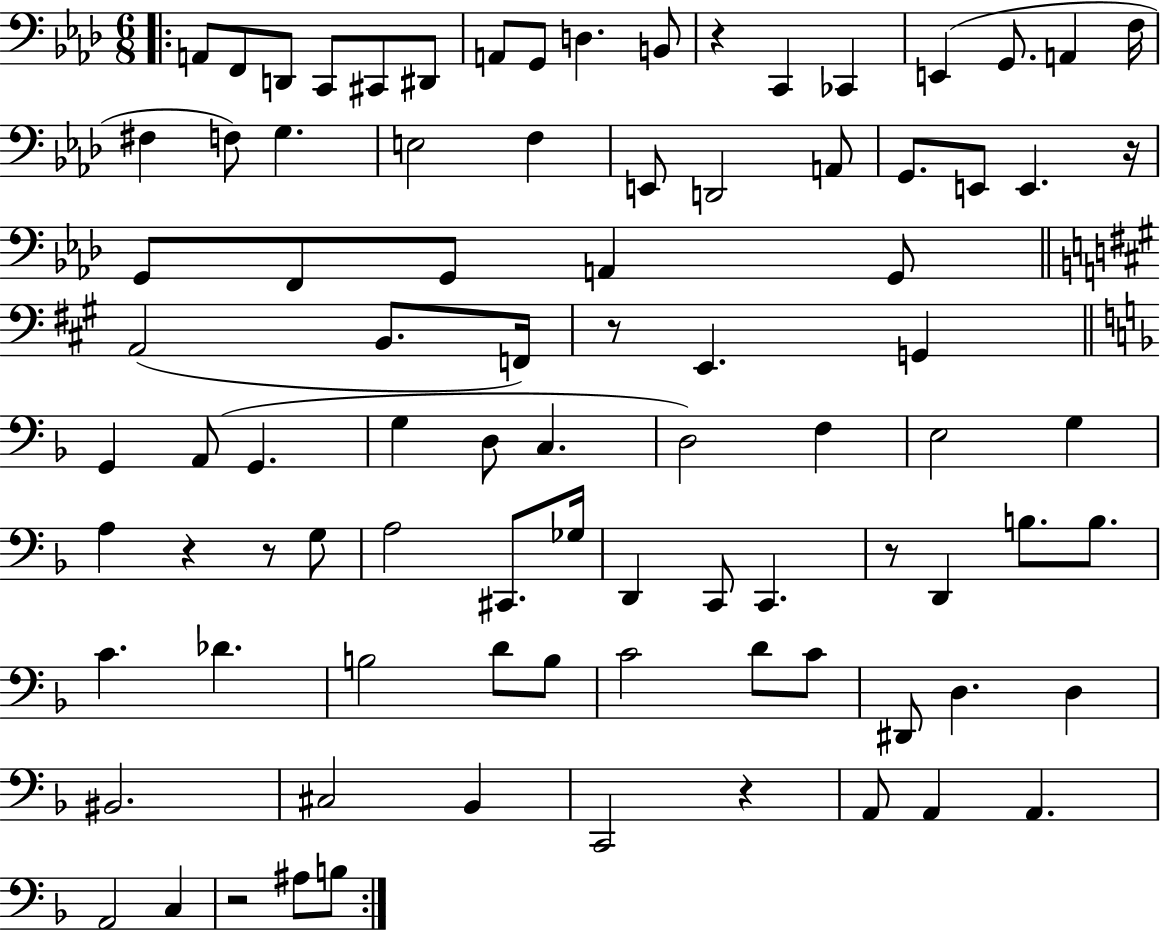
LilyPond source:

{
  \clef bass
  \numericTimeSignature
  \time 6/8
  \key aes \major
  \repeat volta 2 { \bar ".|:" a,8 f,8 d,8 c,8 cis,8 dis,8 | a,8 g,8 d4. b,8 | r4 c,4 ces,4 | e,4( g,8. a,4 f16 | \break fis4 f8) g4. | e2 f4 | e,8 d,2 a,8 | g,8. e,8 e,4. r16 | \break g,8 f,8 g,8 a,4 g,8 | \bar "||" \break \key a \major a,2( b,8. f,16) | r8 e,4. g,4 | \bar "||" \break \key f \major g,4 a,8( g,4. | g4 d8 c4. | d2) f4 | e2 g4 | \break a4 r4 r8 g8 | a2 cis,8. ges16 | d,4 c,8 c,4. | r8 d,4 b8. b8. | \break c'4. des'4. | b2 d'8 b8 | c'2 d'8 c'8 | dis,8 d4. d4 | \break bis,2. | cis2 bes,4 | c,2 r4 | a,8 a,4 a,4. | \break a,2 c4 | r2 ais8 b8 | }
}